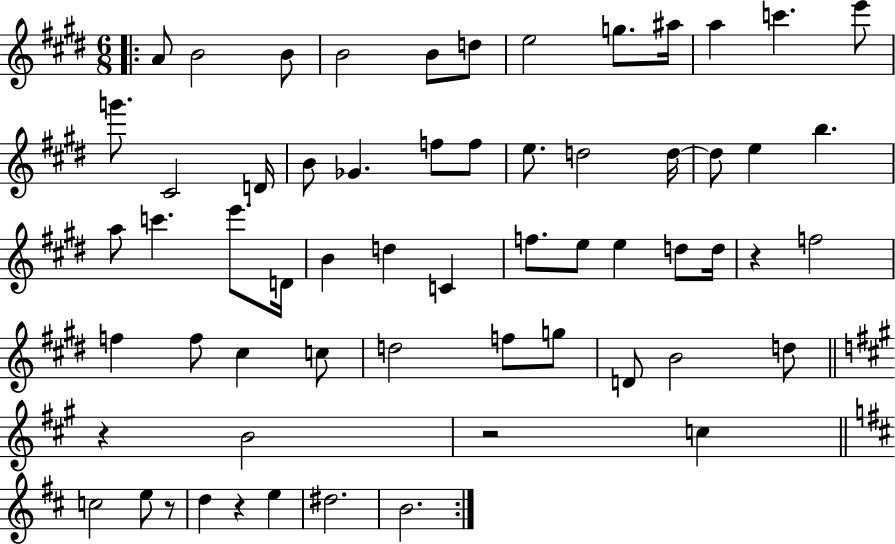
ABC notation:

X:1
T:
M:6/8
L:1/8
K:E
|: A B4 B | B4 B =d | e4 =g3/2 ^a/2 | a2 =c'3 e' |
=g'3/2 C4 =D/2 | B _G3 =f =f | e3/2 =d4 =d/2- | =d e2 b3 |
a =c'3 e'3/2 =D/2 | B2 =d2 =C2 | =f3/2 e e2 =d =d/2 | z2 =f4 |
=f2 =f c2 =c | =d4 =f =g | =D B4 =d ||
K:A
z2 B4 | z4 =c2 ||
K:D
=c4 e z | d2 z2 e2 | ^d6 | B6 :|